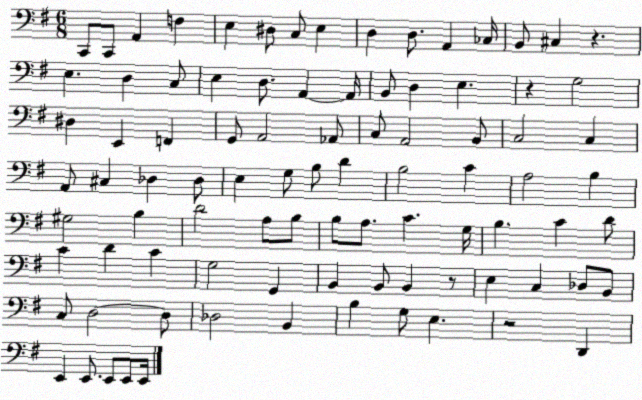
X:1
T:
M:6/8
L:1/8
K:G clef=bass
C,, C,, A,,2 =F,2 | E,2 ^D, C, E,2 | D,2 D,3/2 A,,2 _C,/2 | B,, ^C,2 z3 |
E,3 D,2 C, | E,2 D,3/2 A,,2- A,,/2 | B,, D,2 E,3 | z2 G,4 |
^D,2 E,,2 =F,,2 | G,, A,,4 _A,, | C, A,,4 B,, | C,4 C,2 |
A,, ^C,2 _D,2 _D, | E,2 G, B, D2 | B,4 C2 | A,4 B,2 |
^G,4 B,2 | D4 A, B, | B, A,3/2 C3 G,/2 | B,3 C2 D |
C2 D2 C2 | G,4 G,,2 | B,,2 B,, B,,2 z | E,2 C,2 _D, B,, |
C, D,4- D, | _D,4 B,,2 | B,2 G, E,3 | z4 D,,2 |
E,,2 E,,3/2 E,, E,, E,,/2 |]